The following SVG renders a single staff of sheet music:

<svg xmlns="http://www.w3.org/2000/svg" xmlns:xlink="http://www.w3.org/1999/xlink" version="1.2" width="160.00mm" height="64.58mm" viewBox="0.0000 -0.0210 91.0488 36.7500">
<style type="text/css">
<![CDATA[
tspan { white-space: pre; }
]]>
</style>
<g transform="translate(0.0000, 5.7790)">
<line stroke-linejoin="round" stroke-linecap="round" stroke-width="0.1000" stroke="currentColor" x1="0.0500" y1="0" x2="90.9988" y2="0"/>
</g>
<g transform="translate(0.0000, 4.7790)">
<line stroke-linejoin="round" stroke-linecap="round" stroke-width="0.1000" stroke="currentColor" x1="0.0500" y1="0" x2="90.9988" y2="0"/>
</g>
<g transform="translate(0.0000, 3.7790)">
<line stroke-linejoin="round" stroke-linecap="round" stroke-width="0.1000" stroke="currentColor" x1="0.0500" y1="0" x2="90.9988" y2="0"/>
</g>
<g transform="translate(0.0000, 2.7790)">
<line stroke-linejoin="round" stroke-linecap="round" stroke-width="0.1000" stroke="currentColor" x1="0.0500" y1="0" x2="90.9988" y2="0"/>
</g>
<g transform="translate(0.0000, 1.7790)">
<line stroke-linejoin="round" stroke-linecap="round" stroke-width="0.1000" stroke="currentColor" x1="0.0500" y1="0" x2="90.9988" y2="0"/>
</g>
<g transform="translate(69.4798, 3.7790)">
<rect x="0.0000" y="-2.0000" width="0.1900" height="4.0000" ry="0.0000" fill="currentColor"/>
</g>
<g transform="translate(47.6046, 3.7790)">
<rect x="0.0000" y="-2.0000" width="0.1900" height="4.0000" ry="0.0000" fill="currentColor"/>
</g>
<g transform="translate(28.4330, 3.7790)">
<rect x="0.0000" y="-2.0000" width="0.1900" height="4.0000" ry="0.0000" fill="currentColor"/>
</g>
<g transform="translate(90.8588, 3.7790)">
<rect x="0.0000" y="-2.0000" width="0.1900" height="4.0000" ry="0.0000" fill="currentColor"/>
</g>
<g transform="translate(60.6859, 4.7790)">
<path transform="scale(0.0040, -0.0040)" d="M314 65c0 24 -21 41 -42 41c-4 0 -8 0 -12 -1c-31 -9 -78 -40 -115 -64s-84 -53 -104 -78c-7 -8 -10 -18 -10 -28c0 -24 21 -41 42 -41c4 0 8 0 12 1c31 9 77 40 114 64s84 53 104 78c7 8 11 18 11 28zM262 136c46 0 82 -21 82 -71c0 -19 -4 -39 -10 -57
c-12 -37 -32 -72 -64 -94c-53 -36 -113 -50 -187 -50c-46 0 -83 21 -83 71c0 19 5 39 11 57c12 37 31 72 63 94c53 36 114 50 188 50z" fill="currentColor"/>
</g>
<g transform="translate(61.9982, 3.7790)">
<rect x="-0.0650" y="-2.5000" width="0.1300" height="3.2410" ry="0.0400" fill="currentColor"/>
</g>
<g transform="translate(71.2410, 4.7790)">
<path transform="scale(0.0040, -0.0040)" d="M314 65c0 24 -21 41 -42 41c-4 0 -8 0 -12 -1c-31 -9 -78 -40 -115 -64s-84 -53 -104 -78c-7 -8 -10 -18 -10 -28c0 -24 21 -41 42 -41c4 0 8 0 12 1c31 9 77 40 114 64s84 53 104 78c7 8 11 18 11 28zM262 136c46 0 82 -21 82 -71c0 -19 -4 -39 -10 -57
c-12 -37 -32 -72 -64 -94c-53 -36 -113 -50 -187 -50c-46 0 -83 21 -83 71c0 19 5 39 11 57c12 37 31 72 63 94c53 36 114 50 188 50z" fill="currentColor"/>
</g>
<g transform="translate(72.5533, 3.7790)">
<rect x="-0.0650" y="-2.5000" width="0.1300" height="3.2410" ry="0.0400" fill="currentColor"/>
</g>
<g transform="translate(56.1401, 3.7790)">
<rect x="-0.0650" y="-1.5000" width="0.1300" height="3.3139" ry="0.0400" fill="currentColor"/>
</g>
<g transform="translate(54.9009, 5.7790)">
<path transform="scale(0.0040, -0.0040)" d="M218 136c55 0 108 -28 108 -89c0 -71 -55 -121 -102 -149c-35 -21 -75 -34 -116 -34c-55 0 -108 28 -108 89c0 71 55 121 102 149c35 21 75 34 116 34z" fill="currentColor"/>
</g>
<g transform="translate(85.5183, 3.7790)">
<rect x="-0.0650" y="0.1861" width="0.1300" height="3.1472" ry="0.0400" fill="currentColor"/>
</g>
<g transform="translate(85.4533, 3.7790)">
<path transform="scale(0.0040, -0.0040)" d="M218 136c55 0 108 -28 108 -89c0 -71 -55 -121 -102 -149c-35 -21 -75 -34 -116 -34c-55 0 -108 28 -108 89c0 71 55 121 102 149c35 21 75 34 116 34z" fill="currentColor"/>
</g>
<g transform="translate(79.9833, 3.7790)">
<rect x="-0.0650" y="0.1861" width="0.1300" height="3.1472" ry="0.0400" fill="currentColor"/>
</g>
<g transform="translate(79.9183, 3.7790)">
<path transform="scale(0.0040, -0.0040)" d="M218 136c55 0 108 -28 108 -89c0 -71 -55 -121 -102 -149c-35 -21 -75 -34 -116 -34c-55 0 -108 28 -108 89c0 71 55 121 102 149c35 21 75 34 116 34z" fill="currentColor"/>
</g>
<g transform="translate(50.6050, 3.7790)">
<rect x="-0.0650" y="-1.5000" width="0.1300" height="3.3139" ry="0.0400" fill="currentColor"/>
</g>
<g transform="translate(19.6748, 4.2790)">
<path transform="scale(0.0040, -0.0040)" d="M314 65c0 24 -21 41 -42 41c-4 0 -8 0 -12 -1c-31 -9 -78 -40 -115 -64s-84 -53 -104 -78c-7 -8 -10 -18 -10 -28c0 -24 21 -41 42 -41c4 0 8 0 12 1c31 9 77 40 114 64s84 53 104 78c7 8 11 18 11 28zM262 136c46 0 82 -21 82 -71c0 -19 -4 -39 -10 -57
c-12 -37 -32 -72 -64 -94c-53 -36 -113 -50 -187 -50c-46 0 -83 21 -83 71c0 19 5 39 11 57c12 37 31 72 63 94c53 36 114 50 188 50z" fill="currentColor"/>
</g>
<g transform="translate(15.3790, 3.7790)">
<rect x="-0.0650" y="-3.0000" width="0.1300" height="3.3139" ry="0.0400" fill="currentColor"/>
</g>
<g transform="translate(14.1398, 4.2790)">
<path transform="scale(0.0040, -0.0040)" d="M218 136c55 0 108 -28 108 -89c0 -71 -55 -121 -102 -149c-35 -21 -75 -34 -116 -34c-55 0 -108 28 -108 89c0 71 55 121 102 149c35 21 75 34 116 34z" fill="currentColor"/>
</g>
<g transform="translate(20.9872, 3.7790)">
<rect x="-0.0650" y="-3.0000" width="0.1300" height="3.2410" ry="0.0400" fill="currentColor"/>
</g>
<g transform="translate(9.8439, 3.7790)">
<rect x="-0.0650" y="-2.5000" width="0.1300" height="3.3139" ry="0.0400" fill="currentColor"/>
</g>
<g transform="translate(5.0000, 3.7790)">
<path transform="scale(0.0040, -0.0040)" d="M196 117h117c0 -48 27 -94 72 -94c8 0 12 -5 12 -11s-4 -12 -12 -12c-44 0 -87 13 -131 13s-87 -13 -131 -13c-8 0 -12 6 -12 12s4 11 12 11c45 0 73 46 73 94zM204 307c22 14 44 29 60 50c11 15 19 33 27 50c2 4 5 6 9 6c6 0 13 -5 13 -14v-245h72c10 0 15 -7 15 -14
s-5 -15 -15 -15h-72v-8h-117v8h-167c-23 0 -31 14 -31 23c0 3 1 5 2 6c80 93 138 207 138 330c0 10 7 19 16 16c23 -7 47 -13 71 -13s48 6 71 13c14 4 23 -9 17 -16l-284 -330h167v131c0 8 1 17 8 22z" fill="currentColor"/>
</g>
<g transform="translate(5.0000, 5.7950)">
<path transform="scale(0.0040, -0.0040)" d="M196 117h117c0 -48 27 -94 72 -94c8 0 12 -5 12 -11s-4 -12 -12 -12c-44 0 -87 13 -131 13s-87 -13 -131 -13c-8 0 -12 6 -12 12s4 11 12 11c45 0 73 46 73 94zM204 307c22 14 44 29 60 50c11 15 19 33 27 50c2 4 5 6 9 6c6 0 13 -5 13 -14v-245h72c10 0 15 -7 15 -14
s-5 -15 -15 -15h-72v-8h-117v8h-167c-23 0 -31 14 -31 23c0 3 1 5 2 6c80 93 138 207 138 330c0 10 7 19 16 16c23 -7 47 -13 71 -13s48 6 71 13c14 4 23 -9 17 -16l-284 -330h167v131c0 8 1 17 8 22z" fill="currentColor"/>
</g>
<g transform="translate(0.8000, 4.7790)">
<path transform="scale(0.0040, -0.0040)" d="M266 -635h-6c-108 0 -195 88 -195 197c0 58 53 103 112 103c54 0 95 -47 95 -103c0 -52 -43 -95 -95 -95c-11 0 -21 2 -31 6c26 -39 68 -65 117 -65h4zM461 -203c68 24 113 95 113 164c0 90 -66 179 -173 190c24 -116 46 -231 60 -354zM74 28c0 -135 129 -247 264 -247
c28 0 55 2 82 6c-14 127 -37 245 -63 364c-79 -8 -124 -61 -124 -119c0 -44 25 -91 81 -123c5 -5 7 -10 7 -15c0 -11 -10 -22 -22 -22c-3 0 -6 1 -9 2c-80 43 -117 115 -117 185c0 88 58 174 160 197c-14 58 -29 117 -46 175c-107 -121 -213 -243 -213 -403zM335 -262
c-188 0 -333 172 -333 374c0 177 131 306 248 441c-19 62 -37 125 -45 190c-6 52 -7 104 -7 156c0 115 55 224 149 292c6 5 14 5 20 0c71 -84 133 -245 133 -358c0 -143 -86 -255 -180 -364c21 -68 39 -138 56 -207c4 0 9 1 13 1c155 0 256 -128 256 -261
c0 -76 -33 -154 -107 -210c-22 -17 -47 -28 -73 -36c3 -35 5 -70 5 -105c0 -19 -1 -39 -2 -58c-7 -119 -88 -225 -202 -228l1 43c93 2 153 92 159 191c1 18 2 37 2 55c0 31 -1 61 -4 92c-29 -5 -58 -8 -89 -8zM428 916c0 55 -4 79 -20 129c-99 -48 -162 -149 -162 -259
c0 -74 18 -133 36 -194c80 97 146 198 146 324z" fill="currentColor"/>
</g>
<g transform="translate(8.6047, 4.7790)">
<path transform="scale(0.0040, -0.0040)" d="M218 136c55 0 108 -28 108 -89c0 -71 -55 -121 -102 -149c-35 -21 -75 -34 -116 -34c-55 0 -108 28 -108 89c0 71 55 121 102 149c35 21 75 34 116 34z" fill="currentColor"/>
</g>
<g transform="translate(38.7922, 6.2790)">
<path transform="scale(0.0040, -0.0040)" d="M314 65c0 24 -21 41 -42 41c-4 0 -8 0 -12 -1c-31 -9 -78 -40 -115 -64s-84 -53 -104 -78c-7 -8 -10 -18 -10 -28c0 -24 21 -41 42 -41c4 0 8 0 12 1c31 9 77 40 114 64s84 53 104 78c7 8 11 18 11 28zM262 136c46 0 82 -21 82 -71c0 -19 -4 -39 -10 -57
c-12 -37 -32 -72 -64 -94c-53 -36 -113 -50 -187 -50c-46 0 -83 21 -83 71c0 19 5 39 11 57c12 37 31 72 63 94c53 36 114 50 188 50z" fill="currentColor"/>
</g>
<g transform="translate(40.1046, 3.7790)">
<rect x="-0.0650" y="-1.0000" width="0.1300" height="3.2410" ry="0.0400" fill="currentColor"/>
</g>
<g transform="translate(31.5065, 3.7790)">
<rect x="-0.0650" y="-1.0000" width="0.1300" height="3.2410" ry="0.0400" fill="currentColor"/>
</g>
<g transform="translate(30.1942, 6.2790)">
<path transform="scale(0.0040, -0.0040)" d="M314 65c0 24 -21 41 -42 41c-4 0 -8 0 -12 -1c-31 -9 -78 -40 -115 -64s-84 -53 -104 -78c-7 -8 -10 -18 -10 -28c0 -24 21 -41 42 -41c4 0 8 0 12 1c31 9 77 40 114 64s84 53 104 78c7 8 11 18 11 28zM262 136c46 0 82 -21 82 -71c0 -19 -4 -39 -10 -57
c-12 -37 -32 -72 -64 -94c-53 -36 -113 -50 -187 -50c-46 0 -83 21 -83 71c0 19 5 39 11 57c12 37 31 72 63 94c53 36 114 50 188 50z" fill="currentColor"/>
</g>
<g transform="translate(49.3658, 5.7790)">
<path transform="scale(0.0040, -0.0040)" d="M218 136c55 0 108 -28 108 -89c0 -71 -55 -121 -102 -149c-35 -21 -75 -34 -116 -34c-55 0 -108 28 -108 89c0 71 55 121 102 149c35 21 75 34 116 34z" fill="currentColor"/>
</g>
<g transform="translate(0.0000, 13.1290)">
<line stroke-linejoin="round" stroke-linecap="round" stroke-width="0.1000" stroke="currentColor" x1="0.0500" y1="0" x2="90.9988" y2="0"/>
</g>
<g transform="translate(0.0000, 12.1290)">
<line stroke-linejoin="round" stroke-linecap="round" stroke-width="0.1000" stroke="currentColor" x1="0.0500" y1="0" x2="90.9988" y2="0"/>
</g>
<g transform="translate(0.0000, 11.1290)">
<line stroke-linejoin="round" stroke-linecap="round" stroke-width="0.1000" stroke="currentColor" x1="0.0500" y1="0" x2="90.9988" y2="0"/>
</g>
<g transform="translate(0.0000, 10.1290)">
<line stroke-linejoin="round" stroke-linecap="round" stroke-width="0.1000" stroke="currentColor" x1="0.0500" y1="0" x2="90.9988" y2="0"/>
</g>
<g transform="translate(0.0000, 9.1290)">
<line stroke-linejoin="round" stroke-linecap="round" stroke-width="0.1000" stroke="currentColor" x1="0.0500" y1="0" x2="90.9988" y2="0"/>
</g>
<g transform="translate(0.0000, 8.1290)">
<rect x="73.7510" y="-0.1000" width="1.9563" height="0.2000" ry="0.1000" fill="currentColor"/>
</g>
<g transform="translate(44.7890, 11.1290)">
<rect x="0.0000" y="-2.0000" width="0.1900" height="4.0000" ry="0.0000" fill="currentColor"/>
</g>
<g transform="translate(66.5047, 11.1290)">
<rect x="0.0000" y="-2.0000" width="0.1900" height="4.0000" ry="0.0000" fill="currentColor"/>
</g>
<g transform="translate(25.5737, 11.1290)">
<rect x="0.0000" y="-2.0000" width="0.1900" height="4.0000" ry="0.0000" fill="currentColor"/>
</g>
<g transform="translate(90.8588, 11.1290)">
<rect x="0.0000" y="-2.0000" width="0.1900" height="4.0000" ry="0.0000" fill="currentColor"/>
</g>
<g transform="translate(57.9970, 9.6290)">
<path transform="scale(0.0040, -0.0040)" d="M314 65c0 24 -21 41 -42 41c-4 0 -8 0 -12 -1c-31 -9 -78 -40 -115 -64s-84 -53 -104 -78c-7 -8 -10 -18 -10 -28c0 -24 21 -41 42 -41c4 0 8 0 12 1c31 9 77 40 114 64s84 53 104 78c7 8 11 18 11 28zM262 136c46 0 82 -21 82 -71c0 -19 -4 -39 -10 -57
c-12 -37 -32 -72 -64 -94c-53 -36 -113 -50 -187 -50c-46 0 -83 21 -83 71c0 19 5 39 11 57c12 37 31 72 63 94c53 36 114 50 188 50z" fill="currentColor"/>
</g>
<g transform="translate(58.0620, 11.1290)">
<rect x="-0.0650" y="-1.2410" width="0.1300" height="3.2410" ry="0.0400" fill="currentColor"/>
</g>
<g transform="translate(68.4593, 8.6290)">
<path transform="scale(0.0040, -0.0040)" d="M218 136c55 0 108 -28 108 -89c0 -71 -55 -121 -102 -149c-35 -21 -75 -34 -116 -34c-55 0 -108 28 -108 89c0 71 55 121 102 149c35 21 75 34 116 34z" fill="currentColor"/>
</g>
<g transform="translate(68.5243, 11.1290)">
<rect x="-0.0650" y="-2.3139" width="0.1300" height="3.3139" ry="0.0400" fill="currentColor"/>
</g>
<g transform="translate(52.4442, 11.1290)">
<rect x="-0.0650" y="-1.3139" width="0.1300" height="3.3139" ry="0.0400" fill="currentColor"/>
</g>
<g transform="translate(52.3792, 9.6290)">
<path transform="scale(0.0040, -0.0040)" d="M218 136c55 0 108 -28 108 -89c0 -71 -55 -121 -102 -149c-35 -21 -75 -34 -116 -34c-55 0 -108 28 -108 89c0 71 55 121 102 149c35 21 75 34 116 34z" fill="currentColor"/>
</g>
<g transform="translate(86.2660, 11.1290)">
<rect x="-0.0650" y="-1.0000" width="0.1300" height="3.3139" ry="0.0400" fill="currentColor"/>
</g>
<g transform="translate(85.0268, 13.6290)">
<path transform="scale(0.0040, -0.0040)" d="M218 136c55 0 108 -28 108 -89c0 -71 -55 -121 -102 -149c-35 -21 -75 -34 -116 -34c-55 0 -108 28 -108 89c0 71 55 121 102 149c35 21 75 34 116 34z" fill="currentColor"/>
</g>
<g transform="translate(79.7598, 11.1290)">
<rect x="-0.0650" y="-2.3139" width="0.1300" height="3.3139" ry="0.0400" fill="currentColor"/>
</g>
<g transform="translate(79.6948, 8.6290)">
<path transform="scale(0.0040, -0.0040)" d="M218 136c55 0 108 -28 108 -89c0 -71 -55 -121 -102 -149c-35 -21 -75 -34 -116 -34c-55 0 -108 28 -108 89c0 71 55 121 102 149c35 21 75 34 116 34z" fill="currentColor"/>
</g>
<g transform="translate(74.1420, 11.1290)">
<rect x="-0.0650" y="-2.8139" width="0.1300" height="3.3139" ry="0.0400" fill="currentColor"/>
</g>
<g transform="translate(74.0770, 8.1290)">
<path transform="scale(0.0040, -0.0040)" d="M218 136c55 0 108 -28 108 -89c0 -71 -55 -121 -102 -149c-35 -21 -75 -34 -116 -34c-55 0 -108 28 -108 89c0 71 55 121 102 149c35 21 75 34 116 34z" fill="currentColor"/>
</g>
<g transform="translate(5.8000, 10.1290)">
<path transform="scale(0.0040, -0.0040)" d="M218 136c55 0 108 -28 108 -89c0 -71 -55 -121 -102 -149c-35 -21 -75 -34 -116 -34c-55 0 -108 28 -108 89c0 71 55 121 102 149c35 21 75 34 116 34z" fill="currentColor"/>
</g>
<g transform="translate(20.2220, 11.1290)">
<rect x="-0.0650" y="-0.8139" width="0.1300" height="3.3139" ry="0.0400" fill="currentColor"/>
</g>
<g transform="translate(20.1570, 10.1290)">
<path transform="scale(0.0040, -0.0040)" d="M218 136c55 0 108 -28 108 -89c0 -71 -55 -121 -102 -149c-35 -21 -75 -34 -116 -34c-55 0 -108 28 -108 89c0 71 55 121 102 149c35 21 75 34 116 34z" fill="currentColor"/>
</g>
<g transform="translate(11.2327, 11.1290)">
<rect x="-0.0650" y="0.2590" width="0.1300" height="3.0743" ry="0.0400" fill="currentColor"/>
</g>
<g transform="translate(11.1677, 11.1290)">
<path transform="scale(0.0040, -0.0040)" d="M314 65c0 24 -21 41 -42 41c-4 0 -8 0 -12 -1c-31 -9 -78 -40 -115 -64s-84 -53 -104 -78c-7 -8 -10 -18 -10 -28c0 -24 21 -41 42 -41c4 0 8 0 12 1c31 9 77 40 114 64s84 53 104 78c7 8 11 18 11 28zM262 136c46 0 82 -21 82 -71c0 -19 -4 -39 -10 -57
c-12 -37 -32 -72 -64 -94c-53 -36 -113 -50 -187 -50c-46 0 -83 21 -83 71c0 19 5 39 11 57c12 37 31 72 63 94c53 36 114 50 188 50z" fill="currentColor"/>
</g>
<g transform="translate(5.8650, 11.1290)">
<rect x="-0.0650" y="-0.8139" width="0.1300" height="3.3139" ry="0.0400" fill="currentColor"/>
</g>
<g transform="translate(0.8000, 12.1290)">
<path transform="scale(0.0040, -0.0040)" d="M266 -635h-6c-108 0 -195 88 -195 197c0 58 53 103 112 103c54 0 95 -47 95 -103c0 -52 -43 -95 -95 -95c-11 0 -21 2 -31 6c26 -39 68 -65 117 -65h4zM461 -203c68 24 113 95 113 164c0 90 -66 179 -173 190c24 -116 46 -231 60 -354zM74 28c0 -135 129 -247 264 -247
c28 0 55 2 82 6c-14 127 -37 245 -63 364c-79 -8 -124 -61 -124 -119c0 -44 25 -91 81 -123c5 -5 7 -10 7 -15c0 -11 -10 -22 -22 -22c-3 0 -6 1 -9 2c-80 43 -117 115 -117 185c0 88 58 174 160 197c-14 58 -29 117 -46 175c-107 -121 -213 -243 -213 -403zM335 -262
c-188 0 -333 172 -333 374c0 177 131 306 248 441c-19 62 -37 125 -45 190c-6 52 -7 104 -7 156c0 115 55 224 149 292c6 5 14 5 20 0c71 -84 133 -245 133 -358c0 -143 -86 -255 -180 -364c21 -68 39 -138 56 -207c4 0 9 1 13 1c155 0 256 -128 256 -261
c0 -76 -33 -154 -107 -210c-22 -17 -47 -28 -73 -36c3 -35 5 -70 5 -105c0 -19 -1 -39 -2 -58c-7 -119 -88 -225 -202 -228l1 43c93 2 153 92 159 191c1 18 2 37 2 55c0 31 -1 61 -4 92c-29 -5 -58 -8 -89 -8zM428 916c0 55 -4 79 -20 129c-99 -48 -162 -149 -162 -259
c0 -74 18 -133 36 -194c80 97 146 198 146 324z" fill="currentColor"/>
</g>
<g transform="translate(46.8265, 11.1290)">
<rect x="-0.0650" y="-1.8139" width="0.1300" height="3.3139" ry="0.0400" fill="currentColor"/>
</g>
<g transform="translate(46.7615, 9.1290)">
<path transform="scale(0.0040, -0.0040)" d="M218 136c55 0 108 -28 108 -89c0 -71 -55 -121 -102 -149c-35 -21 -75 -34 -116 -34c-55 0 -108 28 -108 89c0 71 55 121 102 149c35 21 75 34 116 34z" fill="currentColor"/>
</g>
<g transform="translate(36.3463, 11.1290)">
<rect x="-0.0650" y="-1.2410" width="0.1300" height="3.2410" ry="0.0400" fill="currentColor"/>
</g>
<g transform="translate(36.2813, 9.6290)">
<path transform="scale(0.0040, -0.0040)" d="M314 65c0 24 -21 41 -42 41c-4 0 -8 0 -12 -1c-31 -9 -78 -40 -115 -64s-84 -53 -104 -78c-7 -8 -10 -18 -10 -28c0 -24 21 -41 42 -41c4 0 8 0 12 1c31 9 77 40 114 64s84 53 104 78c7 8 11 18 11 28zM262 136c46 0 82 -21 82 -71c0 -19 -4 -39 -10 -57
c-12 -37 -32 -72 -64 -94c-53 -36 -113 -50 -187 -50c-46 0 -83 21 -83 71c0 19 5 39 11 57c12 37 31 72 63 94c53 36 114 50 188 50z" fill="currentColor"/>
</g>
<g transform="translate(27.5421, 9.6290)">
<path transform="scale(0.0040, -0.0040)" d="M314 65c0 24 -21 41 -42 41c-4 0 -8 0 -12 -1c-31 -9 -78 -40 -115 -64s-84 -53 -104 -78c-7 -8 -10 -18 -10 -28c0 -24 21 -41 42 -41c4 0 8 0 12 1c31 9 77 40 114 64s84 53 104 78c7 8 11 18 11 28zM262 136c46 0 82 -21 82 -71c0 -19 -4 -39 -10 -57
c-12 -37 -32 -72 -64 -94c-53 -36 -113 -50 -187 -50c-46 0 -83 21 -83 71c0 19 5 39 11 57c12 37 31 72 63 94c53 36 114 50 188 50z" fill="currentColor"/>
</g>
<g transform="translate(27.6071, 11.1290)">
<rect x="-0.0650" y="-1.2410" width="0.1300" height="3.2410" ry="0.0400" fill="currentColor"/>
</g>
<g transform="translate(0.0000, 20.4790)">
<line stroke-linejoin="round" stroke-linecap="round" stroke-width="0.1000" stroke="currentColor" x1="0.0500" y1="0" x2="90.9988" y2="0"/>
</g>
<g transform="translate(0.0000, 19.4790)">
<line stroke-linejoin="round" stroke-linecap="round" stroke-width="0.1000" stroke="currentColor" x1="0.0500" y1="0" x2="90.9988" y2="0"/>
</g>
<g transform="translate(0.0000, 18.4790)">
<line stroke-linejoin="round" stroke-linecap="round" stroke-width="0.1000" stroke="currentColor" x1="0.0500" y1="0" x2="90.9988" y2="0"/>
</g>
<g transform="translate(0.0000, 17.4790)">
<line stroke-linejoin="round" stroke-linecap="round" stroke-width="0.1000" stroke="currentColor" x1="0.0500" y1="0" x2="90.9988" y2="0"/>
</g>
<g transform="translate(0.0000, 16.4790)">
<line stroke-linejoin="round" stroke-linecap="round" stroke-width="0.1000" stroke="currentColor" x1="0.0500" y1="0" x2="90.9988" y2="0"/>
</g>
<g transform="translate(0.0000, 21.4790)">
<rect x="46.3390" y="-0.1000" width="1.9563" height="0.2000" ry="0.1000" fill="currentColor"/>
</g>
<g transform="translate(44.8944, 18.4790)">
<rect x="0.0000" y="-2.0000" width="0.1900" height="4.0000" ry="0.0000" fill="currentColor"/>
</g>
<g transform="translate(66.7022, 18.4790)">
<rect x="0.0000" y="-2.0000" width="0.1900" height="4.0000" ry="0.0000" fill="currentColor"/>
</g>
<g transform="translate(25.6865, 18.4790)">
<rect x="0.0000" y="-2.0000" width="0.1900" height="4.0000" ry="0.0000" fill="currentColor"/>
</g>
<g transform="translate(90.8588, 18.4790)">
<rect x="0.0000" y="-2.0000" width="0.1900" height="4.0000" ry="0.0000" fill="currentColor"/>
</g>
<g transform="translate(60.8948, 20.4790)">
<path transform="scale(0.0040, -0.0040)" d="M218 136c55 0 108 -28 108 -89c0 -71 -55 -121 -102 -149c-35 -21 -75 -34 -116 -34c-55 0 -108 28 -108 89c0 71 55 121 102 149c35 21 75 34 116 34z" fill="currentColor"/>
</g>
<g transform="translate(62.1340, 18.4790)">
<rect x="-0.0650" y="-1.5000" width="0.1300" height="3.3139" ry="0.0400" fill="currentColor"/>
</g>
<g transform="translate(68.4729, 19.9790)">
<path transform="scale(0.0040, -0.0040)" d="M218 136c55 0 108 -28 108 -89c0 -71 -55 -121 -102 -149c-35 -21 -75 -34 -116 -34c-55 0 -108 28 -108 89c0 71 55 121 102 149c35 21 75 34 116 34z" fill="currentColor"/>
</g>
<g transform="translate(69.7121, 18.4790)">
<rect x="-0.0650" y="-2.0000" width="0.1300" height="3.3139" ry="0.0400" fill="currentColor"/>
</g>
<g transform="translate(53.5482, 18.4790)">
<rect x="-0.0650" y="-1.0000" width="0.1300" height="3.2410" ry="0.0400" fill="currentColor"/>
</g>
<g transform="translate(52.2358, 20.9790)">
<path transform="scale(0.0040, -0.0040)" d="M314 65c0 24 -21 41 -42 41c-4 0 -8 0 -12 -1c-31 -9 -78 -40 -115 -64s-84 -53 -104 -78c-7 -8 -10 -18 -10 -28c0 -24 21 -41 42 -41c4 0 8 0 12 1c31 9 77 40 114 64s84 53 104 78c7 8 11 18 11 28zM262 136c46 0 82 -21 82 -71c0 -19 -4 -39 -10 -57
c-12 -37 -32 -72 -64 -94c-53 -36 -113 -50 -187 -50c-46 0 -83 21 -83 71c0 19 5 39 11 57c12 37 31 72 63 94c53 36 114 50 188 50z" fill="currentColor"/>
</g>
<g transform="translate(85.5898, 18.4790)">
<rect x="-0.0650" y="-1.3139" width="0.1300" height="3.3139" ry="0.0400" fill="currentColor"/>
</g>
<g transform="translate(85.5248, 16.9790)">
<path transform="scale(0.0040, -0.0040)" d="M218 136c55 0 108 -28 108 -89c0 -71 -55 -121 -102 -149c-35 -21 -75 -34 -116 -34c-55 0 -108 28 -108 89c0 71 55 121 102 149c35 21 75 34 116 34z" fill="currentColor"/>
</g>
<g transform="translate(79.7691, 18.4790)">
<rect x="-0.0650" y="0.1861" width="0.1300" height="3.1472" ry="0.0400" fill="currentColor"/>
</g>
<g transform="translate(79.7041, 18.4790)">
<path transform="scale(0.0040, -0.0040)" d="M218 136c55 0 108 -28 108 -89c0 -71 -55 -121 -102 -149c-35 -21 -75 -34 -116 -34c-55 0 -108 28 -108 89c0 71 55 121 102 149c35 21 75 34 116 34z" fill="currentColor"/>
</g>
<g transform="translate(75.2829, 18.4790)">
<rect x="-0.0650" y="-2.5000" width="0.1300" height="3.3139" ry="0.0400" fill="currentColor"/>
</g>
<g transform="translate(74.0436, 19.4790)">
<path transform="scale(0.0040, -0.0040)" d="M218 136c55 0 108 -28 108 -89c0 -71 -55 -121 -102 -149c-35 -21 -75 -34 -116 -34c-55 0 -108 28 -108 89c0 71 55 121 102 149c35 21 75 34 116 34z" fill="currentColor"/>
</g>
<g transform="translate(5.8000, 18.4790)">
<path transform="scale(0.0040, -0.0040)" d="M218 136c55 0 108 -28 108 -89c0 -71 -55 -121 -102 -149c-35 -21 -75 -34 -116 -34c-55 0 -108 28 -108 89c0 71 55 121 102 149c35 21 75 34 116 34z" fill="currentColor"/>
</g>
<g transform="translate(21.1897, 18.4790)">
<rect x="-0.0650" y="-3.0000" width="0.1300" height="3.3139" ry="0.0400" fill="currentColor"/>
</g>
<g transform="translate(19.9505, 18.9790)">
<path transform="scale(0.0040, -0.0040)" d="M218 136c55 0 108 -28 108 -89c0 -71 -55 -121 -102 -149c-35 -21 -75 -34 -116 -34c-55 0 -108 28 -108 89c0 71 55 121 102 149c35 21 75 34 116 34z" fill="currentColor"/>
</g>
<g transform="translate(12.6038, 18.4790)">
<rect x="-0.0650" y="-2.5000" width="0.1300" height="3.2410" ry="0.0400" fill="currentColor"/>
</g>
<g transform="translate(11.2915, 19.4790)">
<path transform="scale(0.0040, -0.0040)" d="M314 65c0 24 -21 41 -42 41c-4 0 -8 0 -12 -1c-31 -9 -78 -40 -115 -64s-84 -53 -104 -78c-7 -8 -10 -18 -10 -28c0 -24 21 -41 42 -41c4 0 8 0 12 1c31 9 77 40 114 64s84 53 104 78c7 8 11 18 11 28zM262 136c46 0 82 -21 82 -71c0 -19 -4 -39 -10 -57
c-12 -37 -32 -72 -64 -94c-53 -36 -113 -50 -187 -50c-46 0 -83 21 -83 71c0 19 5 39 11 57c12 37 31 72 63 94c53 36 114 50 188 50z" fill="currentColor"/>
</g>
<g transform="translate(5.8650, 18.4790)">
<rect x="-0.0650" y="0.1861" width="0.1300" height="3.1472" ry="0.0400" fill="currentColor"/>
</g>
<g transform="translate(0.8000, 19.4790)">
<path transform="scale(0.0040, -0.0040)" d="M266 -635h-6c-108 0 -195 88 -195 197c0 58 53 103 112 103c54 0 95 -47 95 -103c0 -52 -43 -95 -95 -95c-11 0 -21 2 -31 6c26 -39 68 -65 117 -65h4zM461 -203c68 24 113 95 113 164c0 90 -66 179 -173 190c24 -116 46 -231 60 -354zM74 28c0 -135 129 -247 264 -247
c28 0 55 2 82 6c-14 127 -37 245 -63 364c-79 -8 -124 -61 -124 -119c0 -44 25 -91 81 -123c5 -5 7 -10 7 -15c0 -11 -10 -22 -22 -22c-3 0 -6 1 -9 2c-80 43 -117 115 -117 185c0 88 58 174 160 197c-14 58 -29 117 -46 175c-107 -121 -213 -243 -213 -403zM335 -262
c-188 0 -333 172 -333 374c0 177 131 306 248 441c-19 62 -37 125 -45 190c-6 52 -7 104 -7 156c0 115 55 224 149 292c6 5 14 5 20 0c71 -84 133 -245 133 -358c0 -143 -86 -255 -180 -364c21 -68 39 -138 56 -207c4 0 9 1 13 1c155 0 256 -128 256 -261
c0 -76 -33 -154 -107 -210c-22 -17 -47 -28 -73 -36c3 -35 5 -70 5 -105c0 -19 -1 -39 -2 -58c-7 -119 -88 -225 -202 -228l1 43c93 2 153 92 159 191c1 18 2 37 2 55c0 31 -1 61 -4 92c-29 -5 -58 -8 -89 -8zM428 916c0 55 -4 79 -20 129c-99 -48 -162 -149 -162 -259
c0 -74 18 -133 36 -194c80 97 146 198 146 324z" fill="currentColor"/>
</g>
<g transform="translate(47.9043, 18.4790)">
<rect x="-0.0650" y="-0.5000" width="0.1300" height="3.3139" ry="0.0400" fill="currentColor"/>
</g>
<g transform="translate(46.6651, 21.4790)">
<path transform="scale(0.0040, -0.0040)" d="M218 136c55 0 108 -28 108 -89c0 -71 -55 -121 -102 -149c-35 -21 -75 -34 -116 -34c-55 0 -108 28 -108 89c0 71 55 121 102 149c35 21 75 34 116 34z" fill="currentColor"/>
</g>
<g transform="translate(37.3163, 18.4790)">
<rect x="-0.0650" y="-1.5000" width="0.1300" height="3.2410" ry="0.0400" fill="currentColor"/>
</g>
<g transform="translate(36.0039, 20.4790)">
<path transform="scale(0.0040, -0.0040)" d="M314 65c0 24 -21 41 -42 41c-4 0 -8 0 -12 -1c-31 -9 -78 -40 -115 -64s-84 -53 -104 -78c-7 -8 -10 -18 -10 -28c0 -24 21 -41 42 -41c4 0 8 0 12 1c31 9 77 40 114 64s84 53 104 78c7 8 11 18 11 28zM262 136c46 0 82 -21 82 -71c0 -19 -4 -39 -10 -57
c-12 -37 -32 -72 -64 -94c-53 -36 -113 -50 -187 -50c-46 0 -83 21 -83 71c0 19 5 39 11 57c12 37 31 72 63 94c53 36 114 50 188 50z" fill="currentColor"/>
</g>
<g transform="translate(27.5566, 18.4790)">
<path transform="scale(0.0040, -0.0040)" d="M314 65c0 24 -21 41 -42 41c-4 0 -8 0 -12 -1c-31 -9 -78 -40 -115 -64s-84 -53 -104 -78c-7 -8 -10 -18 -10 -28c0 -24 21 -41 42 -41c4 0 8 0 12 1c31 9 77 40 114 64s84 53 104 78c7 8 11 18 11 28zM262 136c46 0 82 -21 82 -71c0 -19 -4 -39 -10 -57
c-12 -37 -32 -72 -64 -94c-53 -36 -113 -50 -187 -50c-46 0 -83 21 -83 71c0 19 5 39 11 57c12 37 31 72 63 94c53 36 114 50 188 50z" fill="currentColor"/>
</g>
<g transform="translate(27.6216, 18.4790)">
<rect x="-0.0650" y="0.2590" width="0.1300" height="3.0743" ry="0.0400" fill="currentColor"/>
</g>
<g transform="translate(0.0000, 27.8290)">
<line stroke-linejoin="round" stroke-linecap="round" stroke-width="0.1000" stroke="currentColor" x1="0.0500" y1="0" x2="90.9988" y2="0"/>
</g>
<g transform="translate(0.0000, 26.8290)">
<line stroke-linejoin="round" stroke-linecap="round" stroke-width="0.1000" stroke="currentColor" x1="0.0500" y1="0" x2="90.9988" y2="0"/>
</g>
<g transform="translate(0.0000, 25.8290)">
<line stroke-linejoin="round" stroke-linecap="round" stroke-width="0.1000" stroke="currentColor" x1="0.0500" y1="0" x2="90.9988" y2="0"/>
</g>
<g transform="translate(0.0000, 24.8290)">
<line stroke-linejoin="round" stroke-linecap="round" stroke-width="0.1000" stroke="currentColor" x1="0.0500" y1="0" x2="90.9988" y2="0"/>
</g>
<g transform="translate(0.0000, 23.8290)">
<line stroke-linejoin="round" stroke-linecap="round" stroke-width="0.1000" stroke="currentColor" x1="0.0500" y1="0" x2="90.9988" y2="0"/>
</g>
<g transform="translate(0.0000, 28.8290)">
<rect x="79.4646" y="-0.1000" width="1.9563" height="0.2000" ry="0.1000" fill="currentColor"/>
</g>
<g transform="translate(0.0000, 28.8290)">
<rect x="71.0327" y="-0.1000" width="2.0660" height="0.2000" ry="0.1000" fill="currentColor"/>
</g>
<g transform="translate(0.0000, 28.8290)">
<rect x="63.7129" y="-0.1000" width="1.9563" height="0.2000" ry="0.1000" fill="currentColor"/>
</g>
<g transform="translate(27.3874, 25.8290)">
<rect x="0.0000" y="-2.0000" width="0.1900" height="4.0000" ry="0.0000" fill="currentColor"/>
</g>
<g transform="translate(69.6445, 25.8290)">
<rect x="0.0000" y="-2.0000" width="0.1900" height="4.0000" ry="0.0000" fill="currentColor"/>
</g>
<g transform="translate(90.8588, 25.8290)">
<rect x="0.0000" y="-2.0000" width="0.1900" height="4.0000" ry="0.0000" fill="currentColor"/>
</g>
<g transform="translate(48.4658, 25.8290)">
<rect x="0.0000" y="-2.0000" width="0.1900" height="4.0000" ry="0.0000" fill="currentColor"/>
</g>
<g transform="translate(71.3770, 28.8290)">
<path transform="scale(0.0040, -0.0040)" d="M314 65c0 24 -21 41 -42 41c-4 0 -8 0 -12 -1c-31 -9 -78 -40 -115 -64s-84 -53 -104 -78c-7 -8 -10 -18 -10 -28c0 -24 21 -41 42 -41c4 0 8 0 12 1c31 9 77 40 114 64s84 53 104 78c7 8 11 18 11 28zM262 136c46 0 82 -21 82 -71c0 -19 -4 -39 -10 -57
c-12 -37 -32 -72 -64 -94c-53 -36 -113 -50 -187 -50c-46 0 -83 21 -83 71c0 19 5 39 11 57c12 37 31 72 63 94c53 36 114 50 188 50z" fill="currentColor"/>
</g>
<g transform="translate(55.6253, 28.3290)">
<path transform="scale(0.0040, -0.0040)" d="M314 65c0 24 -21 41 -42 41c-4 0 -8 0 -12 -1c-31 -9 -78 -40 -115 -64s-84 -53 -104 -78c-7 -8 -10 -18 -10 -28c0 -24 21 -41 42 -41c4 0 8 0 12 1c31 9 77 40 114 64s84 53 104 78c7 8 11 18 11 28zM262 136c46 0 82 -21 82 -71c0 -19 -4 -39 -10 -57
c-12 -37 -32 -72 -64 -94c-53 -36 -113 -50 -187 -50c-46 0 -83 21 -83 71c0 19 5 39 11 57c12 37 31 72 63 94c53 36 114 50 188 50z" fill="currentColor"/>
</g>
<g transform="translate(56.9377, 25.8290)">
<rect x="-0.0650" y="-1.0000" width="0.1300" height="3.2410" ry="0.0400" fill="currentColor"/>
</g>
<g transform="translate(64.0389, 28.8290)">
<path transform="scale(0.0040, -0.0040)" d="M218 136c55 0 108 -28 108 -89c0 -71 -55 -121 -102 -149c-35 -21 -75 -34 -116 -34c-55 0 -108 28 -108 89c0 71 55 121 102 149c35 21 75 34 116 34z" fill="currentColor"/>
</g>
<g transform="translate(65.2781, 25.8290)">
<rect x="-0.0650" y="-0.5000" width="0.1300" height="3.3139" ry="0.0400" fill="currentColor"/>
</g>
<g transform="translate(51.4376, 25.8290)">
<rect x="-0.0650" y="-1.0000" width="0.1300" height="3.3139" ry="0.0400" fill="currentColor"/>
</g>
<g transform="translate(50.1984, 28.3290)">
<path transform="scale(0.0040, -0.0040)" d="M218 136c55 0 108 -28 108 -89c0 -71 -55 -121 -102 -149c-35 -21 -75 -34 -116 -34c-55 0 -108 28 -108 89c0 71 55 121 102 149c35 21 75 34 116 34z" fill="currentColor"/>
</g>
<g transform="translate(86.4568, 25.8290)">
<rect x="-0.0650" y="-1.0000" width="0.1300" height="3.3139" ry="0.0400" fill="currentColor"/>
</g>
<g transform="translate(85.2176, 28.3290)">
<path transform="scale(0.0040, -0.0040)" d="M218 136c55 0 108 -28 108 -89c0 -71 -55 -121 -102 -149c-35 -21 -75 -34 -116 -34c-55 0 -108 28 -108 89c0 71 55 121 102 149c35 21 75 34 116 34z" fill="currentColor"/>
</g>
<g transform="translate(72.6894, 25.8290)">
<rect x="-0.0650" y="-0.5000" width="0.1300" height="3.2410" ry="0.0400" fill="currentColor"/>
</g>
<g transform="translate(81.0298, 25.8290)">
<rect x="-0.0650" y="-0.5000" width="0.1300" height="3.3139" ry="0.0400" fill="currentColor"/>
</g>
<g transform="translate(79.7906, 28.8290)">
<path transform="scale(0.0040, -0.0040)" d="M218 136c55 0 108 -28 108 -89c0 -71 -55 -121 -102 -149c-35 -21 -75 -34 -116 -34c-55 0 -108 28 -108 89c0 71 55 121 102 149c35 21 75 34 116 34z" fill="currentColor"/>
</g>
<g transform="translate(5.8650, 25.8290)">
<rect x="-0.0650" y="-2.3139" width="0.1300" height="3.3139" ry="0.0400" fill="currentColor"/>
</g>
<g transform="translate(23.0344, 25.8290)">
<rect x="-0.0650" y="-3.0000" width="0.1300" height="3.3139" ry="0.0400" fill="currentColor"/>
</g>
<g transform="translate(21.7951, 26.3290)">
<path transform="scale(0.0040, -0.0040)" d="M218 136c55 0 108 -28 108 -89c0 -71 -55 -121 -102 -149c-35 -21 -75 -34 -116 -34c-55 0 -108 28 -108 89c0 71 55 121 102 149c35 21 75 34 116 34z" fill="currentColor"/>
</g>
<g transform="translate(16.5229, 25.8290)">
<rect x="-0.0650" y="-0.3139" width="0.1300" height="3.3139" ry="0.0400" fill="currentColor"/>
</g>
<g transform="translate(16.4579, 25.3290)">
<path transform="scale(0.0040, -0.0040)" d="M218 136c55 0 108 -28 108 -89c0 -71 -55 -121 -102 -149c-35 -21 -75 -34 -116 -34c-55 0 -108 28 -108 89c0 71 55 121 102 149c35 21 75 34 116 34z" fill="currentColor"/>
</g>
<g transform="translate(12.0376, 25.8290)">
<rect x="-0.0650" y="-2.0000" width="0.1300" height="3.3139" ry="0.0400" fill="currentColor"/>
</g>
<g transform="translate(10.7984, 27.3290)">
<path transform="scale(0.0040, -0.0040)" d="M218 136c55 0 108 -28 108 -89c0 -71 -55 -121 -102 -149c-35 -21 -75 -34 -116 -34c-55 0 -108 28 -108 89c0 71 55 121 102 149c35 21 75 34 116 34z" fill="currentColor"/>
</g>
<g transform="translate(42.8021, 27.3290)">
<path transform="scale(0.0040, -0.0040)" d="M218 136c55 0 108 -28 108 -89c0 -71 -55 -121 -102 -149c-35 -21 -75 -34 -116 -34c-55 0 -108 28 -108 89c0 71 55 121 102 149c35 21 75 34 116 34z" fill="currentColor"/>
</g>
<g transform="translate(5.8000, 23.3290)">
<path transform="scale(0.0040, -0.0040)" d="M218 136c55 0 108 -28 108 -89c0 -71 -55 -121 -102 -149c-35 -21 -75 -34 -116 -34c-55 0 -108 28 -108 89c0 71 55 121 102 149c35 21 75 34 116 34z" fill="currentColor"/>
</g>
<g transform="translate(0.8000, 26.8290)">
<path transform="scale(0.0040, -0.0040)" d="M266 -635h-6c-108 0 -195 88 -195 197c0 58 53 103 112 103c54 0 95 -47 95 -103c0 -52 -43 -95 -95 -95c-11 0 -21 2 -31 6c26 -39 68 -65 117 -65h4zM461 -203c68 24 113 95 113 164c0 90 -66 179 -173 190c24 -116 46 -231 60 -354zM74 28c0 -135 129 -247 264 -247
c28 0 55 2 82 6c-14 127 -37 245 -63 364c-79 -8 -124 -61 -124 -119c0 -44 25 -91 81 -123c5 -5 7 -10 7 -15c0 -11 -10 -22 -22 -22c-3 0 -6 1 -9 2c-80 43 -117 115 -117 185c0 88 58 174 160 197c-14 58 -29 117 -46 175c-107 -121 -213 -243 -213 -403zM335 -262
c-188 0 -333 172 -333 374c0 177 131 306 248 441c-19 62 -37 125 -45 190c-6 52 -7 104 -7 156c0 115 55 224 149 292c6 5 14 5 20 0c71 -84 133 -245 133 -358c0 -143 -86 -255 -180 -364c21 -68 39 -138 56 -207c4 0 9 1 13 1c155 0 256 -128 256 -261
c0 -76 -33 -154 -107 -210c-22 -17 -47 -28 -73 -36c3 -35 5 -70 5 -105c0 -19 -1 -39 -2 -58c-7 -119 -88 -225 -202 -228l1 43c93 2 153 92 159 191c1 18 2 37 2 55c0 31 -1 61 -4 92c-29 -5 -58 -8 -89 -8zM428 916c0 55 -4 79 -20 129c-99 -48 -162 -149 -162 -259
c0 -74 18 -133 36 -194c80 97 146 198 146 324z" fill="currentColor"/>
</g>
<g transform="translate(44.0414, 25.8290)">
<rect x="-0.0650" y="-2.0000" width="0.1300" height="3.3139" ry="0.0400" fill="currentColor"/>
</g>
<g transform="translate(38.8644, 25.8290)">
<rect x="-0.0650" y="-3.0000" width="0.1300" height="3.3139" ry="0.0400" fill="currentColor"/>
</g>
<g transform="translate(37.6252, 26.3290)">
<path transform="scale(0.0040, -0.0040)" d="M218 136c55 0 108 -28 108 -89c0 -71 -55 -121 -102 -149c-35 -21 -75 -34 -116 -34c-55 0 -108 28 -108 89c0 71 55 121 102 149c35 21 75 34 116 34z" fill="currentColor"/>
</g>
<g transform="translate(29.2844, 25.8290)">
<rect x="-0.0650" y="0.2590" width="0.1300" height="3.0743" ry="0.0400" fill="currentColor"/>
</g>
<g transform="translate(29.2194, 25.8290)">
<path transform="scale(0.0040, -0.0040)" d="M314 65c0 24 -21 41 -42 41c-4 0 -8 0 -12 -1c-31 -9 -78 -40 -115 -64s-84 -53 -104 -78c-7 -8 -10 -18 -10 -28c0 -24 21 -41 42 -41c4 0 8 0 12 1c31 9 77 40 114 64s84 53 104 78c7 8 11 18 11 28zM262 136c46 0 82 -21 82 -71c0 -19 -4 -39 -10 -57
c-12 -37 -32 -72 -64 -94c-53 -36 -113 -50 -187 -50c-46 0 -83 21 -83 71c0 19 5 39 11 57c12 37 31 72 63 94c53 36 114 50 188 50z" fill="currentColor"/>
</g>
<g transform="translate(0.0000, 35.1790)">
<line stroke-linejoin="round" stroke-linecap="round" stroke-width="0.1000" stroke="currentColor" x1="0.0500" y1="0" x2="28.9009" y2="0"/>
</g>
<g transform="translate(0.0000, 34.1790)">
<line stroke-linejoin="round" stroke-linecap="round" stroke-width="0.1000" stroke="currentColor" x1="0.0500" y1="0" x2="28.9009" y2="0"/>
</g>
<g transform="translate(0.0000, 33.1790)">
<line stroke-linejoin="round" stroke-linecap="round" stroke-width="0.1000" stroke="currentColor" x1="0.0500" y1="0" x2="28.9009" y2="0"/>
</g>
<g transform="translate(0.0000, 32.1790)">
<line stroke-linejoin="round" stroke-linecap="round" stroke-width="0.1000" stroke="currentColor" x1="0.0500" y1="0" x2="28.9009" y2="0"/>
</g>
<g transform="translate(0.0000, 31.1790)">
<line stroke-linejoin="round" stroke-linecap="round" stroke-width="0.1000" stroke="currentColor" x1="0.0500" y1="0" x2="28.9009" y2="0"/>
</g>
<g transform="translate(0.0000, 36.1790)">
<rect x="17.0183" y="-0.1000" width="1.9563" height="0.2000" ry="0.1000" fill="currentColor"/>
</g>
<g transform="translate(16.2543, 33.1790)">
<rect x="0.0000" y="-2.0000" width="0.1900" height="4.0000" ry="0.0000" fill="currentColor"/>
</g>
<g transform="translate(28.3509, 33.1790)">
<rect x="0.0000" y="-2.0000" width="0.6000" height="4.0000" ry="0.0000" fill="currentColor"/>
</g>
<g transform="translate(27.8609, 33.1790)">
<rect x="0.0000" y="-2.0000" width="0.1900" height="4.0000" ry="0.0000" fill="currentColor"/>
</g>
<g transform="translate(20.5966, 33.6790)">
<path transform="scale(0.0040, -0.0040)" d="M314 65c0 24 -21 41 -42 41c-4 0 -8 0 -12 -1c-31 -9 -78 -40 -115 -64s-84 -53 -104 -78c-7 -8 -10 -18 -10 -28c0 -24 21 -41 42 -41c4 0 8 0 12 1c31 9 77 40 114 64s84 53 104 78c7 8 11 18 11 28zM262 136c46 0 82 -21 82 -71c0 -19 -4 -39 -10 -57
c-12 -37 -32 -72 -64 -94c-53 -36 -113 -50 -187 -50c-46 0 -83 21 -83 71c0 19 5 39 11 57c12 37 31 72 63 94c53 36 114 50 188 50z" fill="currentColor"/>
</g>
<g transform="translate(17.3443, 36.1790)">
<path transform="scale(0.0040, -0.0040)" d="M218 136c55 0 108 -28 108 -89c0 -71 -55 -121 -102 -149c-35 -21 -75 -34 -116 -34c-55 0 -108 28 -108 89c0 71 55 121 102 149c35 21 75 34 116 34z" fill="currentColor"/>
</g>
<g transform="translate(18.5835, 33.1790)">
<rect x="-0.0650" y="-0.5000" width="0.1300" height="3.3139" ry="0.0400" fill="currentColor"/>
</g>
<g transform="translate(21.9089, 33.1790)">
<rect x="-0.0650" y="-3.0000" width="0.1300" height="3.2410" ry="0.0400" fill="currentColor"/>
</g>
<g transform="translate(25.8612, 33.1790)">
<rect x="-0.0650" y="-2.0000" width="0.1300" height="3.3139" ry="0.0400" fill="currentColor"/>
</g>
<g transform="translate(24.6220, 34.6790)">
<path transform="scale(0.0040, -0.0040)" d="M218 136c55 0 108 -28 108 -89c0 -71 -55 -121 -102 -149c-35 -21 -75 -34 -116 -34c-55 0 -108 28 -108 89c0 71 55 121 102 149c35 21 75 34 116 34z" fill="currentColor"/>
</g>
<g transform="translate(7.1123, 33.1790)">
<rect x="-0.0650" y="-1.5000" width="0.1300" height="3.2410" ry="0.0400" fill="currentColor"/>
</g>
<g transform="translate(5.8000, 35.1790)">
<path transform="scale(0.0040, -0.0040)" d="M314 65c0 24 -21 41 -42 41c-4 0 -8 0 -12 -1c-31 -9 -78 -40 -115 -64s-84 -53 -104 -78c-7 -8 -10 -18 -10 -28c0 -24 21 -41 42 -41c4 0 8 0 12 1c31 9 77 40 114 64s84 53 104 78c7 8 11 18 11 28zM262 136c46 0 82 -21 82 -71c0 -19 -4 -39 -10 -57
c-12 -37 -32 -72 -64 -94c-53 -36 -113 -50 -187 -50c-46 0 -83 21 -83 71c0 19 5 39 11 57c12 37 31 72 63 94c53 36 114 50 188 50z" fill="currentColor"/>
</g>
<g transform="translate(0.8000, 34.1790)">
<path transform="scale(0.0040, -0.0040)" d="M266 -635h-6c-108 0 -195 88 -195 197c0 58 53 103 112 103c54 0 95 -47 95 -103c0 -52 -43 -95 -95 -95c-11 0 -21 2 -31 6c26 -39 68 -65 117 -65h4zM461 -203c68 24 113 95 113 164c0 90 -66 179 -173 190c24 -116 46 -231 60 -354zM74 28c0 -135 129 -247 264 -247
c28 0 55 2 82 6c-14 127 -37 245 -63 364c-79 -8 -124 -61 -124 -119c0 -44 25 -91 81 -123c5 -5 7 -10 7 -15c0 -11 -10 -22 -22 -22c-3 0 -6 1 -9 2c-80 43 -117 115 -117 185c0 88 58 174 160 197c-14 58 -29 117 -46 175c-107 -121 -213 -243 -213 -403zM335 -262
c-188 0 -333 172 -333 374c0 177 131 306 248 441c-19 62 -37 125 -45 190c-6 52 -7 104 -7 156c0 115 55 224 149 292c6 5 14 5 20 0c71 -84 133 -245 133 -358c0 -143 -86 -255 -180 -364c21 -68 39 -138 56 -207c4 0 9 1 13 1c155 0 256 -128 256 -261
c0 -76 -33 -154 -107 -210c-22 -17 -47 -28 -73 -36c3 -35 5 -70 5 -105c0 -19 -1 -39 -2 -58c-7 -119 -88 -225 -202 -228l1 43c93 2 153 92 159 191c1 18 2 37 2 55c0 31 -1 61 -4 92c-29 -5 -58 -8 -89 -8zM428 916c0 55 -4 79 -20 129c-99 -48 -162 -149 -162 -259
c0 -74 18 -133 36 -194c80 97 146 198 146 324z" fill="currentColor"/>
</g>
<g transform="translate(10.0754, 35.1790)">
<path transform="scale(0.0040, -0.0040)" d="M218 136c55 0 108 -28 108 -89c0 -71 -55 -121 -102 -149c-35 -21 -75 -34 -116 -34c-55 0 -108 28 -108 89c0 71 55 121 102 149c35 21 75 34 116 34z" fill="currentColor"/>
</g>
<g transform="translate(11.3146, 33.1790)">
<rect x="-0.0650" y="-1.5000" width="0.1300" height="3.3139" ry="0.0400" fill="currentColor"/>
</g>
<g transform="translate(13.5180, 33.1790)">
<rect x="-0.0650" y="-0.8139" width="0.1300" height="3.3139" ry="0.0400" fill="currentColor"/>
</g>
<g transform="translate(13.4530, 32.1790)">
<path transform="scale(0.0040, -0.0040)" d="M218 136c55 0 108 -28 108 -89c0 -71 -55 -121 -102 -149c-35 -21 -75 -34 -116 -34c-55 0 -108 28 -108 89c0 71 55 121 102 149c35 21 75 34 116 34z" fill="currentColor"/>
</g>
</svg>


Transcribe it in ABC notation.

X:1
T:
M:4/4
L:1/8
K:C
G2 A2 A4 | D4 D4 | E2 E2 G4 | G4 B2 B2 |
d2 B4 d2 | e4 e4 | f2 e2 e4 | g2 a2 g2 D2 |
B2 G4 A2 | B4 E4 | C2 D4 E2 | F2 G2 B2 e2 |
g2 F2 c2 A2 | B4 A2 F2 | D2 D4 C2 | C4 C2 D2 |
E4 E2 d2 | C2 A4 F2 |]